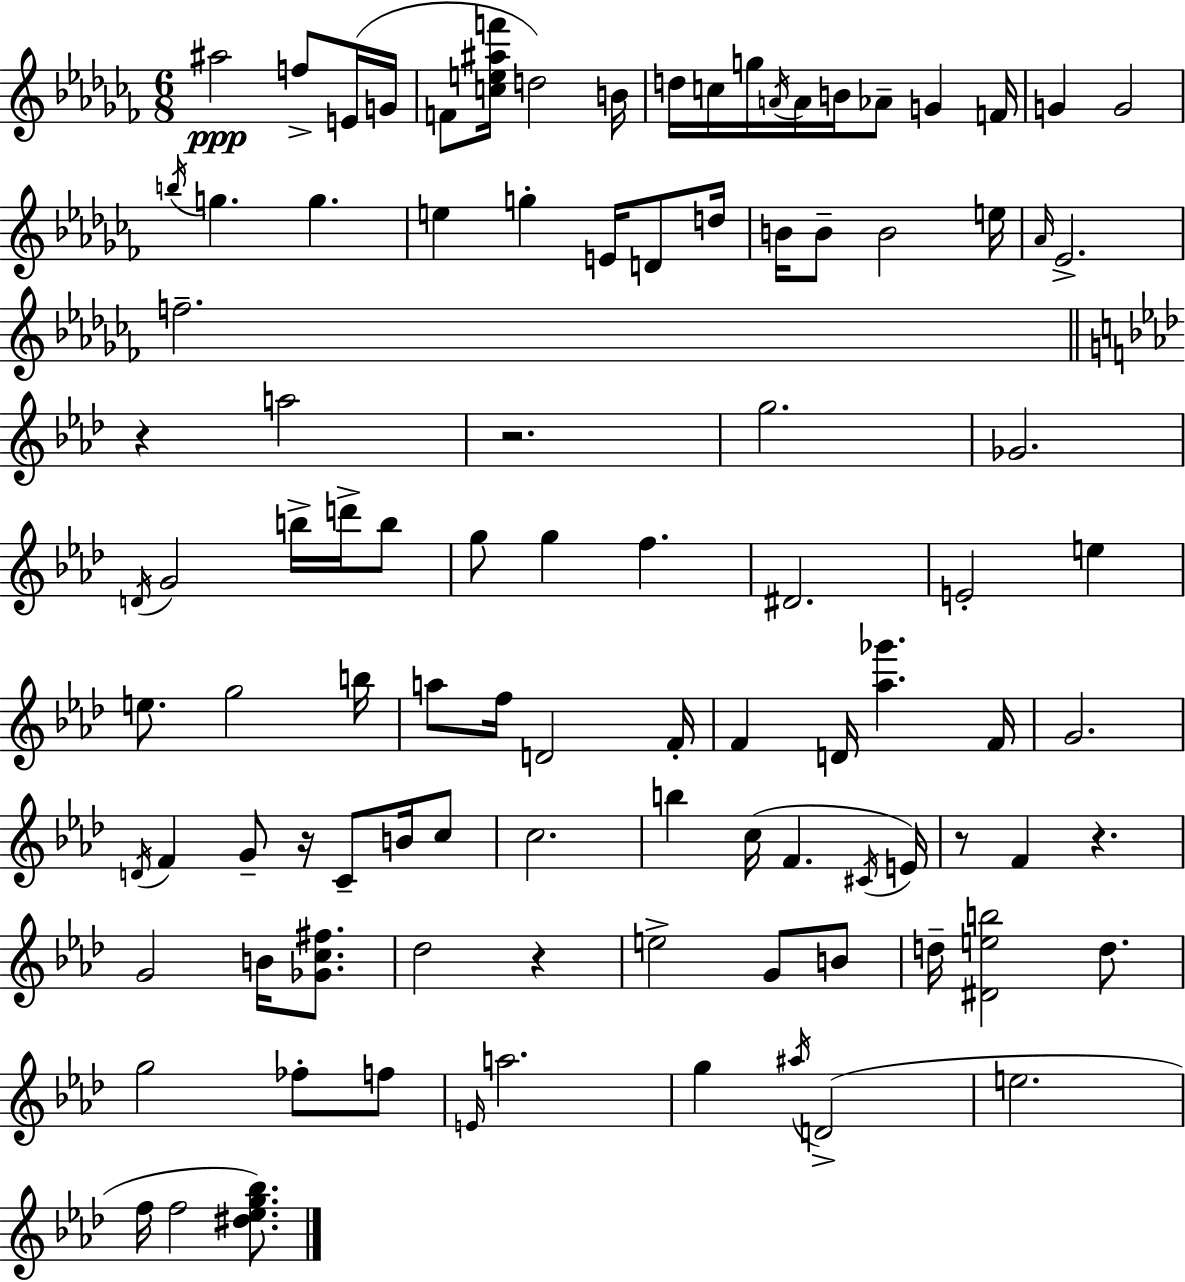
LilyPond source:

{
  \clef treble
  \numericTimeSignature
  \time 6/8
  \key aes \minor
  ais''2\ppp f''8-> e'16( g'16 | f'8 <c'' e'' ais'' f'''>16 d''2) b'16 | d''16 c''16 g''16 \acciaccatura { a'16 } a'16 b'16 aes'8-- g'4 f'16 | g'4 g'2 | \break \acciaccatura { b''16 } g''4. g''4. | e''4 g''4-. e'16 d'8 d''16 | b'16 b'8-- b'2 e''16 | \grace { aes'16 } ees'2.-> | \break f''2.-- | \bar "||" \break \key aes \major r4 a''2 | r2. | g''2. | ges'2. | \break \acciaccatura { d'16 } g'2 b''16-> d'''16-> b''8 | g''8 g''4 f''4. | dis'2. | e'2-. e''4 | \break e''8. g''2 b''16 | a''8 f''16 d'2 f'16-. | f'4 d'16 <aes'' ges'''>4. f'16 | g'2. | \break \acciaccatura { d'16 } f'4 g'8-- r16 c'8-- b'16 c''8 | c''2. | b''4 c''16( f'4. \acciaccatura { cis'16 }) e'16 | r8 f'4 r4. | \break g'2 b'16 <ges' c'' fis''>8. | des''2 r4 | e''2-> g'8 b'8 | d''16-- <dis' e'' b''>2 d''8. | \break g''2 fes''8-. f''8 | \grace { e'16 } a''2. | g''4 \acciaccatura { ais''16 } d'2->( | e''2. | \break f''16 f''2 <dis'' ees'' g'' bes''>8.) | \bar "|."
}